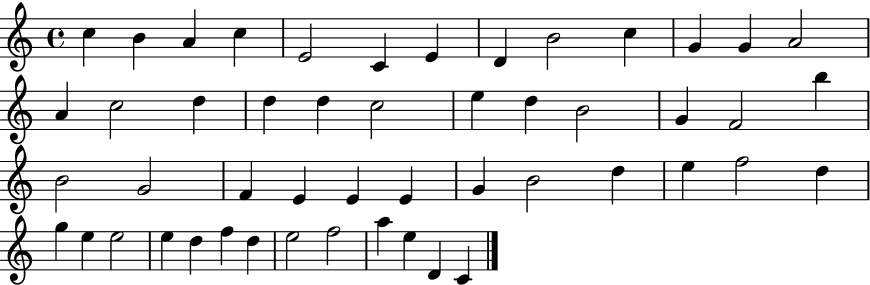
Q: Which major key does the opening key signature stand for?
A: C major